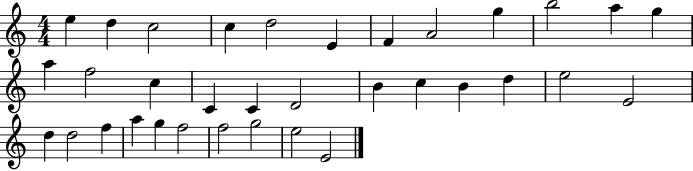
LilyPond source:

{
  \clef treble
  \numericTimeSignature
  \time 4/4
  \key c \major
  e''4 d''4 c''2 | c''4 d''2 e'4 | f'4 a'2 g''4 | b''2 a''4 g''4 | \break a''4 f''2 c''4 | c'4 c'4 d'2 | b'4 c''4 b'4 d''4 | e''2 e'2 | \break d''4 d''2 f''4 | a''4 g''4 f''2 | f''2 g''2 | e''2 e'2 | \break \bar "|."
}